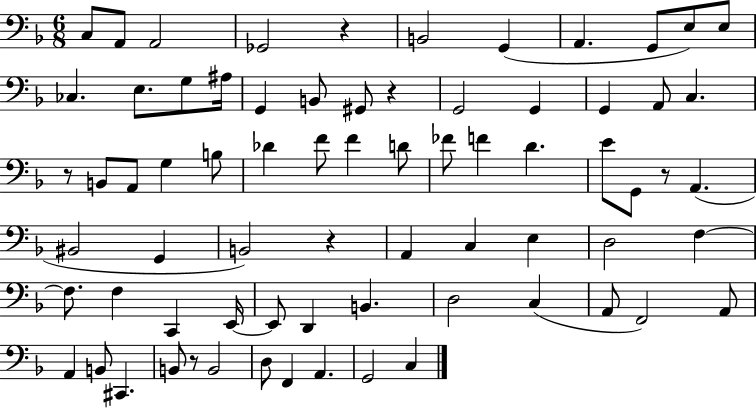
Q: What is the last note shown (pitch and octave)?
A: C3